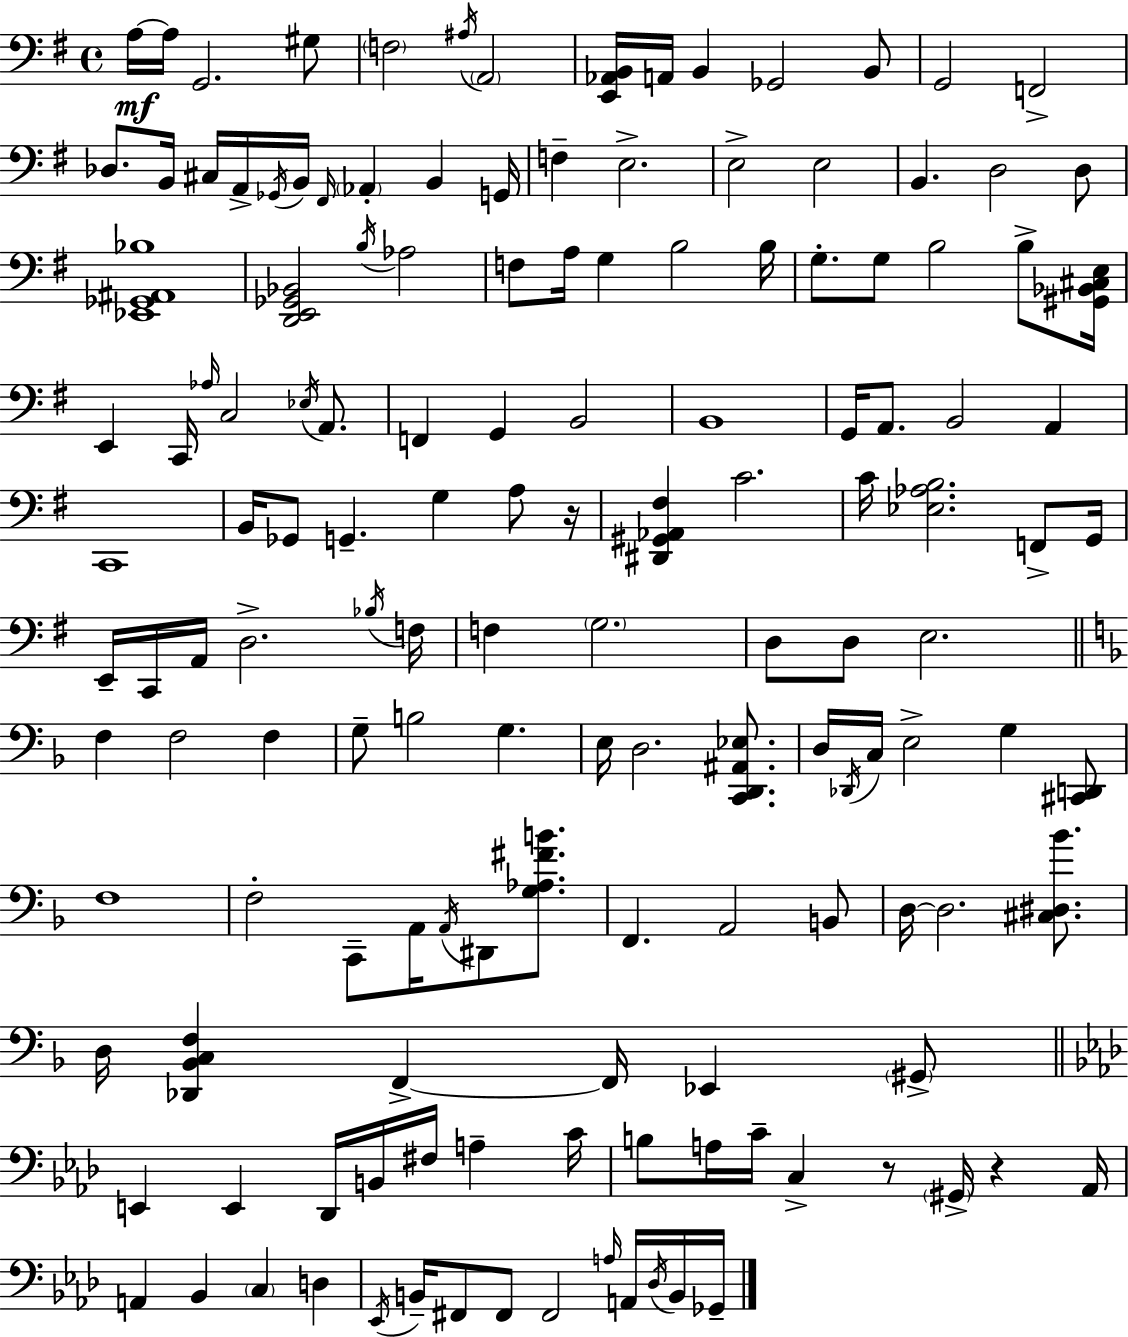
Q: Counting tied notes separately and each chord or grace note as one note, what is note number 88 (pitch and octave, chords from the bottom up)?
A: G3